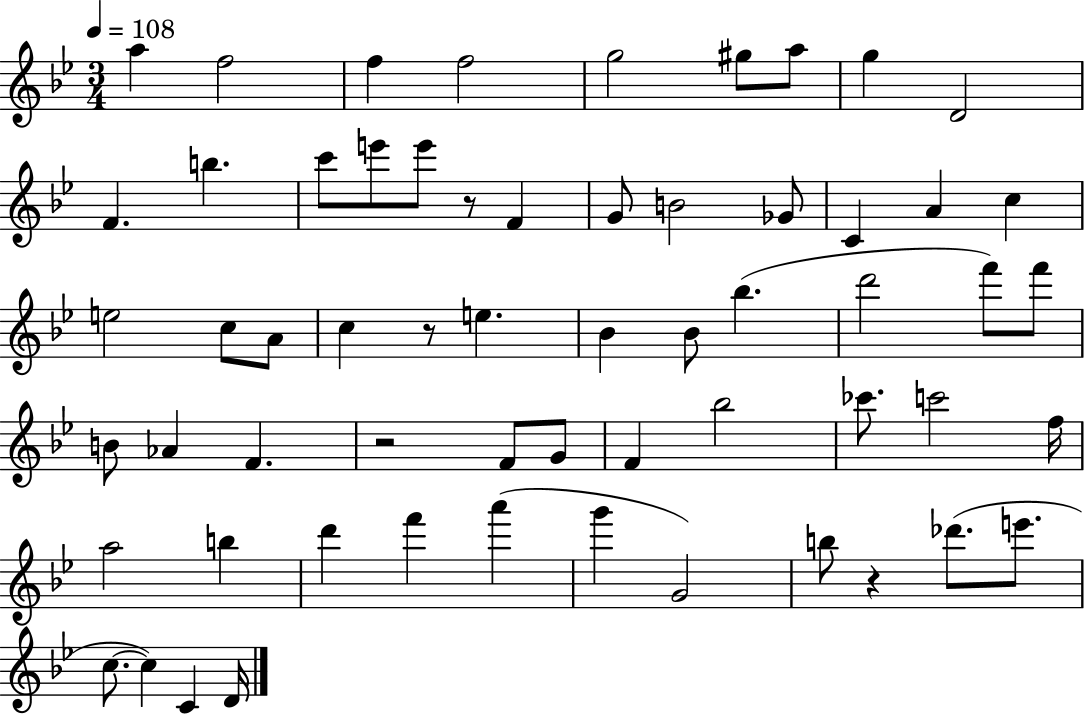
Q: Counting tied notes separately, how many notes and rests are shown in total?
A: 60